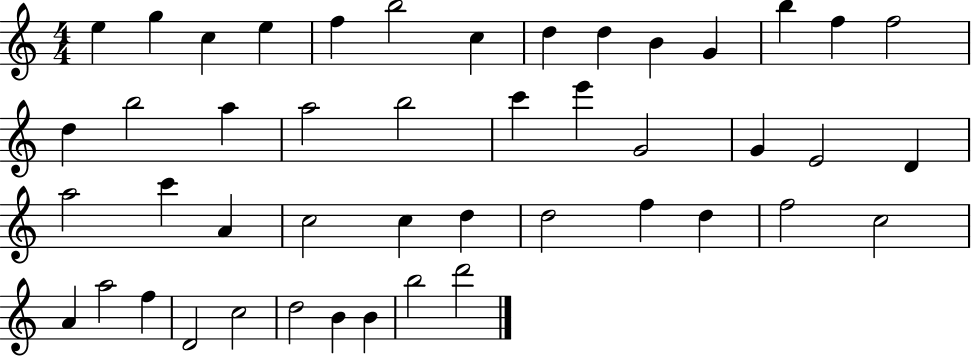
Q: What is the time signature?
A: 4/4